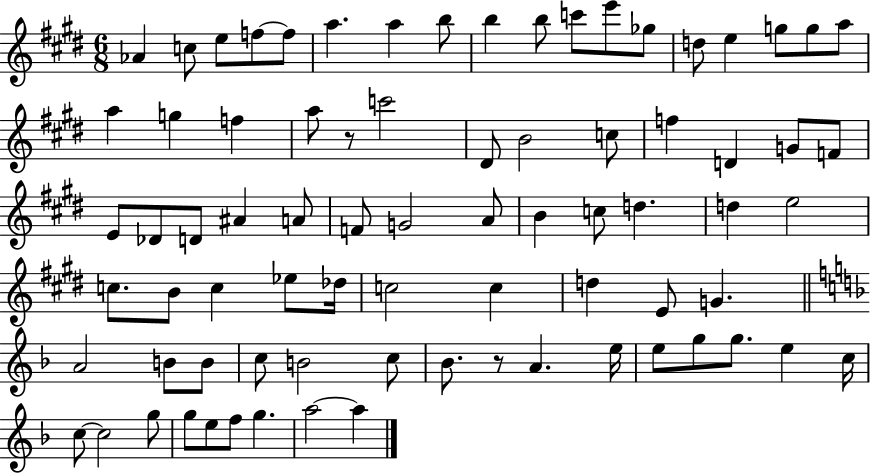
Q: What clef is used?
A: treble